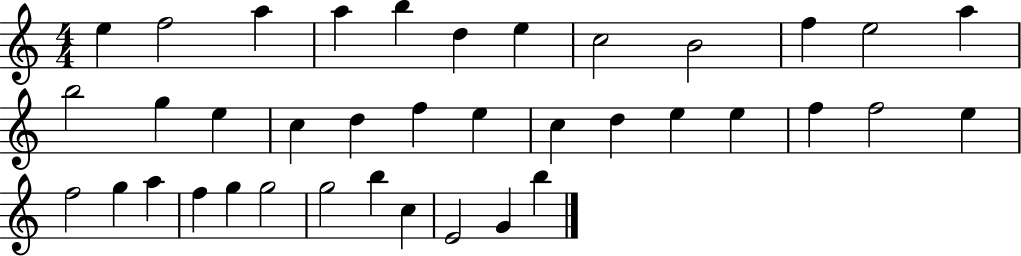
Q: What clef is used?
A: treble